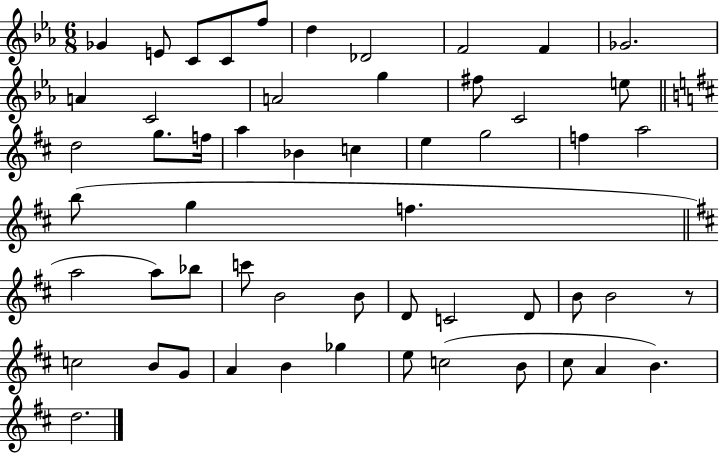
{
  \clef treble
  \numericTimeSignature
  \time 6/8
  \key ees \major
  ges'4 e'8 c'8 c'8 f''8 | d''4 des'2 | f'2 f'4 | ges'2. | \break a'4 c'2 | a'2 g''4 | fis''8 c'2 e''8 | \bar "||" \break \key b \minor d''2 g''8. f''16 | a''4 bes'4 c''4 | e''4 g''2 | f''4 a''2 | \break b''8( g''4 f''4. | \bar "||" \break \key d \major a''2 a''8) bes''8 | c'''8 b'2 b'8 | d'8 c'2 d'8 | b'8 b'2 r8 | \break c''2 b'8 g'8 | a'4 b'4 ges''4 | e''8 c''2( b'8 | cis''8 a'4 b'4.) | \break d''2. | \bar "|."
}